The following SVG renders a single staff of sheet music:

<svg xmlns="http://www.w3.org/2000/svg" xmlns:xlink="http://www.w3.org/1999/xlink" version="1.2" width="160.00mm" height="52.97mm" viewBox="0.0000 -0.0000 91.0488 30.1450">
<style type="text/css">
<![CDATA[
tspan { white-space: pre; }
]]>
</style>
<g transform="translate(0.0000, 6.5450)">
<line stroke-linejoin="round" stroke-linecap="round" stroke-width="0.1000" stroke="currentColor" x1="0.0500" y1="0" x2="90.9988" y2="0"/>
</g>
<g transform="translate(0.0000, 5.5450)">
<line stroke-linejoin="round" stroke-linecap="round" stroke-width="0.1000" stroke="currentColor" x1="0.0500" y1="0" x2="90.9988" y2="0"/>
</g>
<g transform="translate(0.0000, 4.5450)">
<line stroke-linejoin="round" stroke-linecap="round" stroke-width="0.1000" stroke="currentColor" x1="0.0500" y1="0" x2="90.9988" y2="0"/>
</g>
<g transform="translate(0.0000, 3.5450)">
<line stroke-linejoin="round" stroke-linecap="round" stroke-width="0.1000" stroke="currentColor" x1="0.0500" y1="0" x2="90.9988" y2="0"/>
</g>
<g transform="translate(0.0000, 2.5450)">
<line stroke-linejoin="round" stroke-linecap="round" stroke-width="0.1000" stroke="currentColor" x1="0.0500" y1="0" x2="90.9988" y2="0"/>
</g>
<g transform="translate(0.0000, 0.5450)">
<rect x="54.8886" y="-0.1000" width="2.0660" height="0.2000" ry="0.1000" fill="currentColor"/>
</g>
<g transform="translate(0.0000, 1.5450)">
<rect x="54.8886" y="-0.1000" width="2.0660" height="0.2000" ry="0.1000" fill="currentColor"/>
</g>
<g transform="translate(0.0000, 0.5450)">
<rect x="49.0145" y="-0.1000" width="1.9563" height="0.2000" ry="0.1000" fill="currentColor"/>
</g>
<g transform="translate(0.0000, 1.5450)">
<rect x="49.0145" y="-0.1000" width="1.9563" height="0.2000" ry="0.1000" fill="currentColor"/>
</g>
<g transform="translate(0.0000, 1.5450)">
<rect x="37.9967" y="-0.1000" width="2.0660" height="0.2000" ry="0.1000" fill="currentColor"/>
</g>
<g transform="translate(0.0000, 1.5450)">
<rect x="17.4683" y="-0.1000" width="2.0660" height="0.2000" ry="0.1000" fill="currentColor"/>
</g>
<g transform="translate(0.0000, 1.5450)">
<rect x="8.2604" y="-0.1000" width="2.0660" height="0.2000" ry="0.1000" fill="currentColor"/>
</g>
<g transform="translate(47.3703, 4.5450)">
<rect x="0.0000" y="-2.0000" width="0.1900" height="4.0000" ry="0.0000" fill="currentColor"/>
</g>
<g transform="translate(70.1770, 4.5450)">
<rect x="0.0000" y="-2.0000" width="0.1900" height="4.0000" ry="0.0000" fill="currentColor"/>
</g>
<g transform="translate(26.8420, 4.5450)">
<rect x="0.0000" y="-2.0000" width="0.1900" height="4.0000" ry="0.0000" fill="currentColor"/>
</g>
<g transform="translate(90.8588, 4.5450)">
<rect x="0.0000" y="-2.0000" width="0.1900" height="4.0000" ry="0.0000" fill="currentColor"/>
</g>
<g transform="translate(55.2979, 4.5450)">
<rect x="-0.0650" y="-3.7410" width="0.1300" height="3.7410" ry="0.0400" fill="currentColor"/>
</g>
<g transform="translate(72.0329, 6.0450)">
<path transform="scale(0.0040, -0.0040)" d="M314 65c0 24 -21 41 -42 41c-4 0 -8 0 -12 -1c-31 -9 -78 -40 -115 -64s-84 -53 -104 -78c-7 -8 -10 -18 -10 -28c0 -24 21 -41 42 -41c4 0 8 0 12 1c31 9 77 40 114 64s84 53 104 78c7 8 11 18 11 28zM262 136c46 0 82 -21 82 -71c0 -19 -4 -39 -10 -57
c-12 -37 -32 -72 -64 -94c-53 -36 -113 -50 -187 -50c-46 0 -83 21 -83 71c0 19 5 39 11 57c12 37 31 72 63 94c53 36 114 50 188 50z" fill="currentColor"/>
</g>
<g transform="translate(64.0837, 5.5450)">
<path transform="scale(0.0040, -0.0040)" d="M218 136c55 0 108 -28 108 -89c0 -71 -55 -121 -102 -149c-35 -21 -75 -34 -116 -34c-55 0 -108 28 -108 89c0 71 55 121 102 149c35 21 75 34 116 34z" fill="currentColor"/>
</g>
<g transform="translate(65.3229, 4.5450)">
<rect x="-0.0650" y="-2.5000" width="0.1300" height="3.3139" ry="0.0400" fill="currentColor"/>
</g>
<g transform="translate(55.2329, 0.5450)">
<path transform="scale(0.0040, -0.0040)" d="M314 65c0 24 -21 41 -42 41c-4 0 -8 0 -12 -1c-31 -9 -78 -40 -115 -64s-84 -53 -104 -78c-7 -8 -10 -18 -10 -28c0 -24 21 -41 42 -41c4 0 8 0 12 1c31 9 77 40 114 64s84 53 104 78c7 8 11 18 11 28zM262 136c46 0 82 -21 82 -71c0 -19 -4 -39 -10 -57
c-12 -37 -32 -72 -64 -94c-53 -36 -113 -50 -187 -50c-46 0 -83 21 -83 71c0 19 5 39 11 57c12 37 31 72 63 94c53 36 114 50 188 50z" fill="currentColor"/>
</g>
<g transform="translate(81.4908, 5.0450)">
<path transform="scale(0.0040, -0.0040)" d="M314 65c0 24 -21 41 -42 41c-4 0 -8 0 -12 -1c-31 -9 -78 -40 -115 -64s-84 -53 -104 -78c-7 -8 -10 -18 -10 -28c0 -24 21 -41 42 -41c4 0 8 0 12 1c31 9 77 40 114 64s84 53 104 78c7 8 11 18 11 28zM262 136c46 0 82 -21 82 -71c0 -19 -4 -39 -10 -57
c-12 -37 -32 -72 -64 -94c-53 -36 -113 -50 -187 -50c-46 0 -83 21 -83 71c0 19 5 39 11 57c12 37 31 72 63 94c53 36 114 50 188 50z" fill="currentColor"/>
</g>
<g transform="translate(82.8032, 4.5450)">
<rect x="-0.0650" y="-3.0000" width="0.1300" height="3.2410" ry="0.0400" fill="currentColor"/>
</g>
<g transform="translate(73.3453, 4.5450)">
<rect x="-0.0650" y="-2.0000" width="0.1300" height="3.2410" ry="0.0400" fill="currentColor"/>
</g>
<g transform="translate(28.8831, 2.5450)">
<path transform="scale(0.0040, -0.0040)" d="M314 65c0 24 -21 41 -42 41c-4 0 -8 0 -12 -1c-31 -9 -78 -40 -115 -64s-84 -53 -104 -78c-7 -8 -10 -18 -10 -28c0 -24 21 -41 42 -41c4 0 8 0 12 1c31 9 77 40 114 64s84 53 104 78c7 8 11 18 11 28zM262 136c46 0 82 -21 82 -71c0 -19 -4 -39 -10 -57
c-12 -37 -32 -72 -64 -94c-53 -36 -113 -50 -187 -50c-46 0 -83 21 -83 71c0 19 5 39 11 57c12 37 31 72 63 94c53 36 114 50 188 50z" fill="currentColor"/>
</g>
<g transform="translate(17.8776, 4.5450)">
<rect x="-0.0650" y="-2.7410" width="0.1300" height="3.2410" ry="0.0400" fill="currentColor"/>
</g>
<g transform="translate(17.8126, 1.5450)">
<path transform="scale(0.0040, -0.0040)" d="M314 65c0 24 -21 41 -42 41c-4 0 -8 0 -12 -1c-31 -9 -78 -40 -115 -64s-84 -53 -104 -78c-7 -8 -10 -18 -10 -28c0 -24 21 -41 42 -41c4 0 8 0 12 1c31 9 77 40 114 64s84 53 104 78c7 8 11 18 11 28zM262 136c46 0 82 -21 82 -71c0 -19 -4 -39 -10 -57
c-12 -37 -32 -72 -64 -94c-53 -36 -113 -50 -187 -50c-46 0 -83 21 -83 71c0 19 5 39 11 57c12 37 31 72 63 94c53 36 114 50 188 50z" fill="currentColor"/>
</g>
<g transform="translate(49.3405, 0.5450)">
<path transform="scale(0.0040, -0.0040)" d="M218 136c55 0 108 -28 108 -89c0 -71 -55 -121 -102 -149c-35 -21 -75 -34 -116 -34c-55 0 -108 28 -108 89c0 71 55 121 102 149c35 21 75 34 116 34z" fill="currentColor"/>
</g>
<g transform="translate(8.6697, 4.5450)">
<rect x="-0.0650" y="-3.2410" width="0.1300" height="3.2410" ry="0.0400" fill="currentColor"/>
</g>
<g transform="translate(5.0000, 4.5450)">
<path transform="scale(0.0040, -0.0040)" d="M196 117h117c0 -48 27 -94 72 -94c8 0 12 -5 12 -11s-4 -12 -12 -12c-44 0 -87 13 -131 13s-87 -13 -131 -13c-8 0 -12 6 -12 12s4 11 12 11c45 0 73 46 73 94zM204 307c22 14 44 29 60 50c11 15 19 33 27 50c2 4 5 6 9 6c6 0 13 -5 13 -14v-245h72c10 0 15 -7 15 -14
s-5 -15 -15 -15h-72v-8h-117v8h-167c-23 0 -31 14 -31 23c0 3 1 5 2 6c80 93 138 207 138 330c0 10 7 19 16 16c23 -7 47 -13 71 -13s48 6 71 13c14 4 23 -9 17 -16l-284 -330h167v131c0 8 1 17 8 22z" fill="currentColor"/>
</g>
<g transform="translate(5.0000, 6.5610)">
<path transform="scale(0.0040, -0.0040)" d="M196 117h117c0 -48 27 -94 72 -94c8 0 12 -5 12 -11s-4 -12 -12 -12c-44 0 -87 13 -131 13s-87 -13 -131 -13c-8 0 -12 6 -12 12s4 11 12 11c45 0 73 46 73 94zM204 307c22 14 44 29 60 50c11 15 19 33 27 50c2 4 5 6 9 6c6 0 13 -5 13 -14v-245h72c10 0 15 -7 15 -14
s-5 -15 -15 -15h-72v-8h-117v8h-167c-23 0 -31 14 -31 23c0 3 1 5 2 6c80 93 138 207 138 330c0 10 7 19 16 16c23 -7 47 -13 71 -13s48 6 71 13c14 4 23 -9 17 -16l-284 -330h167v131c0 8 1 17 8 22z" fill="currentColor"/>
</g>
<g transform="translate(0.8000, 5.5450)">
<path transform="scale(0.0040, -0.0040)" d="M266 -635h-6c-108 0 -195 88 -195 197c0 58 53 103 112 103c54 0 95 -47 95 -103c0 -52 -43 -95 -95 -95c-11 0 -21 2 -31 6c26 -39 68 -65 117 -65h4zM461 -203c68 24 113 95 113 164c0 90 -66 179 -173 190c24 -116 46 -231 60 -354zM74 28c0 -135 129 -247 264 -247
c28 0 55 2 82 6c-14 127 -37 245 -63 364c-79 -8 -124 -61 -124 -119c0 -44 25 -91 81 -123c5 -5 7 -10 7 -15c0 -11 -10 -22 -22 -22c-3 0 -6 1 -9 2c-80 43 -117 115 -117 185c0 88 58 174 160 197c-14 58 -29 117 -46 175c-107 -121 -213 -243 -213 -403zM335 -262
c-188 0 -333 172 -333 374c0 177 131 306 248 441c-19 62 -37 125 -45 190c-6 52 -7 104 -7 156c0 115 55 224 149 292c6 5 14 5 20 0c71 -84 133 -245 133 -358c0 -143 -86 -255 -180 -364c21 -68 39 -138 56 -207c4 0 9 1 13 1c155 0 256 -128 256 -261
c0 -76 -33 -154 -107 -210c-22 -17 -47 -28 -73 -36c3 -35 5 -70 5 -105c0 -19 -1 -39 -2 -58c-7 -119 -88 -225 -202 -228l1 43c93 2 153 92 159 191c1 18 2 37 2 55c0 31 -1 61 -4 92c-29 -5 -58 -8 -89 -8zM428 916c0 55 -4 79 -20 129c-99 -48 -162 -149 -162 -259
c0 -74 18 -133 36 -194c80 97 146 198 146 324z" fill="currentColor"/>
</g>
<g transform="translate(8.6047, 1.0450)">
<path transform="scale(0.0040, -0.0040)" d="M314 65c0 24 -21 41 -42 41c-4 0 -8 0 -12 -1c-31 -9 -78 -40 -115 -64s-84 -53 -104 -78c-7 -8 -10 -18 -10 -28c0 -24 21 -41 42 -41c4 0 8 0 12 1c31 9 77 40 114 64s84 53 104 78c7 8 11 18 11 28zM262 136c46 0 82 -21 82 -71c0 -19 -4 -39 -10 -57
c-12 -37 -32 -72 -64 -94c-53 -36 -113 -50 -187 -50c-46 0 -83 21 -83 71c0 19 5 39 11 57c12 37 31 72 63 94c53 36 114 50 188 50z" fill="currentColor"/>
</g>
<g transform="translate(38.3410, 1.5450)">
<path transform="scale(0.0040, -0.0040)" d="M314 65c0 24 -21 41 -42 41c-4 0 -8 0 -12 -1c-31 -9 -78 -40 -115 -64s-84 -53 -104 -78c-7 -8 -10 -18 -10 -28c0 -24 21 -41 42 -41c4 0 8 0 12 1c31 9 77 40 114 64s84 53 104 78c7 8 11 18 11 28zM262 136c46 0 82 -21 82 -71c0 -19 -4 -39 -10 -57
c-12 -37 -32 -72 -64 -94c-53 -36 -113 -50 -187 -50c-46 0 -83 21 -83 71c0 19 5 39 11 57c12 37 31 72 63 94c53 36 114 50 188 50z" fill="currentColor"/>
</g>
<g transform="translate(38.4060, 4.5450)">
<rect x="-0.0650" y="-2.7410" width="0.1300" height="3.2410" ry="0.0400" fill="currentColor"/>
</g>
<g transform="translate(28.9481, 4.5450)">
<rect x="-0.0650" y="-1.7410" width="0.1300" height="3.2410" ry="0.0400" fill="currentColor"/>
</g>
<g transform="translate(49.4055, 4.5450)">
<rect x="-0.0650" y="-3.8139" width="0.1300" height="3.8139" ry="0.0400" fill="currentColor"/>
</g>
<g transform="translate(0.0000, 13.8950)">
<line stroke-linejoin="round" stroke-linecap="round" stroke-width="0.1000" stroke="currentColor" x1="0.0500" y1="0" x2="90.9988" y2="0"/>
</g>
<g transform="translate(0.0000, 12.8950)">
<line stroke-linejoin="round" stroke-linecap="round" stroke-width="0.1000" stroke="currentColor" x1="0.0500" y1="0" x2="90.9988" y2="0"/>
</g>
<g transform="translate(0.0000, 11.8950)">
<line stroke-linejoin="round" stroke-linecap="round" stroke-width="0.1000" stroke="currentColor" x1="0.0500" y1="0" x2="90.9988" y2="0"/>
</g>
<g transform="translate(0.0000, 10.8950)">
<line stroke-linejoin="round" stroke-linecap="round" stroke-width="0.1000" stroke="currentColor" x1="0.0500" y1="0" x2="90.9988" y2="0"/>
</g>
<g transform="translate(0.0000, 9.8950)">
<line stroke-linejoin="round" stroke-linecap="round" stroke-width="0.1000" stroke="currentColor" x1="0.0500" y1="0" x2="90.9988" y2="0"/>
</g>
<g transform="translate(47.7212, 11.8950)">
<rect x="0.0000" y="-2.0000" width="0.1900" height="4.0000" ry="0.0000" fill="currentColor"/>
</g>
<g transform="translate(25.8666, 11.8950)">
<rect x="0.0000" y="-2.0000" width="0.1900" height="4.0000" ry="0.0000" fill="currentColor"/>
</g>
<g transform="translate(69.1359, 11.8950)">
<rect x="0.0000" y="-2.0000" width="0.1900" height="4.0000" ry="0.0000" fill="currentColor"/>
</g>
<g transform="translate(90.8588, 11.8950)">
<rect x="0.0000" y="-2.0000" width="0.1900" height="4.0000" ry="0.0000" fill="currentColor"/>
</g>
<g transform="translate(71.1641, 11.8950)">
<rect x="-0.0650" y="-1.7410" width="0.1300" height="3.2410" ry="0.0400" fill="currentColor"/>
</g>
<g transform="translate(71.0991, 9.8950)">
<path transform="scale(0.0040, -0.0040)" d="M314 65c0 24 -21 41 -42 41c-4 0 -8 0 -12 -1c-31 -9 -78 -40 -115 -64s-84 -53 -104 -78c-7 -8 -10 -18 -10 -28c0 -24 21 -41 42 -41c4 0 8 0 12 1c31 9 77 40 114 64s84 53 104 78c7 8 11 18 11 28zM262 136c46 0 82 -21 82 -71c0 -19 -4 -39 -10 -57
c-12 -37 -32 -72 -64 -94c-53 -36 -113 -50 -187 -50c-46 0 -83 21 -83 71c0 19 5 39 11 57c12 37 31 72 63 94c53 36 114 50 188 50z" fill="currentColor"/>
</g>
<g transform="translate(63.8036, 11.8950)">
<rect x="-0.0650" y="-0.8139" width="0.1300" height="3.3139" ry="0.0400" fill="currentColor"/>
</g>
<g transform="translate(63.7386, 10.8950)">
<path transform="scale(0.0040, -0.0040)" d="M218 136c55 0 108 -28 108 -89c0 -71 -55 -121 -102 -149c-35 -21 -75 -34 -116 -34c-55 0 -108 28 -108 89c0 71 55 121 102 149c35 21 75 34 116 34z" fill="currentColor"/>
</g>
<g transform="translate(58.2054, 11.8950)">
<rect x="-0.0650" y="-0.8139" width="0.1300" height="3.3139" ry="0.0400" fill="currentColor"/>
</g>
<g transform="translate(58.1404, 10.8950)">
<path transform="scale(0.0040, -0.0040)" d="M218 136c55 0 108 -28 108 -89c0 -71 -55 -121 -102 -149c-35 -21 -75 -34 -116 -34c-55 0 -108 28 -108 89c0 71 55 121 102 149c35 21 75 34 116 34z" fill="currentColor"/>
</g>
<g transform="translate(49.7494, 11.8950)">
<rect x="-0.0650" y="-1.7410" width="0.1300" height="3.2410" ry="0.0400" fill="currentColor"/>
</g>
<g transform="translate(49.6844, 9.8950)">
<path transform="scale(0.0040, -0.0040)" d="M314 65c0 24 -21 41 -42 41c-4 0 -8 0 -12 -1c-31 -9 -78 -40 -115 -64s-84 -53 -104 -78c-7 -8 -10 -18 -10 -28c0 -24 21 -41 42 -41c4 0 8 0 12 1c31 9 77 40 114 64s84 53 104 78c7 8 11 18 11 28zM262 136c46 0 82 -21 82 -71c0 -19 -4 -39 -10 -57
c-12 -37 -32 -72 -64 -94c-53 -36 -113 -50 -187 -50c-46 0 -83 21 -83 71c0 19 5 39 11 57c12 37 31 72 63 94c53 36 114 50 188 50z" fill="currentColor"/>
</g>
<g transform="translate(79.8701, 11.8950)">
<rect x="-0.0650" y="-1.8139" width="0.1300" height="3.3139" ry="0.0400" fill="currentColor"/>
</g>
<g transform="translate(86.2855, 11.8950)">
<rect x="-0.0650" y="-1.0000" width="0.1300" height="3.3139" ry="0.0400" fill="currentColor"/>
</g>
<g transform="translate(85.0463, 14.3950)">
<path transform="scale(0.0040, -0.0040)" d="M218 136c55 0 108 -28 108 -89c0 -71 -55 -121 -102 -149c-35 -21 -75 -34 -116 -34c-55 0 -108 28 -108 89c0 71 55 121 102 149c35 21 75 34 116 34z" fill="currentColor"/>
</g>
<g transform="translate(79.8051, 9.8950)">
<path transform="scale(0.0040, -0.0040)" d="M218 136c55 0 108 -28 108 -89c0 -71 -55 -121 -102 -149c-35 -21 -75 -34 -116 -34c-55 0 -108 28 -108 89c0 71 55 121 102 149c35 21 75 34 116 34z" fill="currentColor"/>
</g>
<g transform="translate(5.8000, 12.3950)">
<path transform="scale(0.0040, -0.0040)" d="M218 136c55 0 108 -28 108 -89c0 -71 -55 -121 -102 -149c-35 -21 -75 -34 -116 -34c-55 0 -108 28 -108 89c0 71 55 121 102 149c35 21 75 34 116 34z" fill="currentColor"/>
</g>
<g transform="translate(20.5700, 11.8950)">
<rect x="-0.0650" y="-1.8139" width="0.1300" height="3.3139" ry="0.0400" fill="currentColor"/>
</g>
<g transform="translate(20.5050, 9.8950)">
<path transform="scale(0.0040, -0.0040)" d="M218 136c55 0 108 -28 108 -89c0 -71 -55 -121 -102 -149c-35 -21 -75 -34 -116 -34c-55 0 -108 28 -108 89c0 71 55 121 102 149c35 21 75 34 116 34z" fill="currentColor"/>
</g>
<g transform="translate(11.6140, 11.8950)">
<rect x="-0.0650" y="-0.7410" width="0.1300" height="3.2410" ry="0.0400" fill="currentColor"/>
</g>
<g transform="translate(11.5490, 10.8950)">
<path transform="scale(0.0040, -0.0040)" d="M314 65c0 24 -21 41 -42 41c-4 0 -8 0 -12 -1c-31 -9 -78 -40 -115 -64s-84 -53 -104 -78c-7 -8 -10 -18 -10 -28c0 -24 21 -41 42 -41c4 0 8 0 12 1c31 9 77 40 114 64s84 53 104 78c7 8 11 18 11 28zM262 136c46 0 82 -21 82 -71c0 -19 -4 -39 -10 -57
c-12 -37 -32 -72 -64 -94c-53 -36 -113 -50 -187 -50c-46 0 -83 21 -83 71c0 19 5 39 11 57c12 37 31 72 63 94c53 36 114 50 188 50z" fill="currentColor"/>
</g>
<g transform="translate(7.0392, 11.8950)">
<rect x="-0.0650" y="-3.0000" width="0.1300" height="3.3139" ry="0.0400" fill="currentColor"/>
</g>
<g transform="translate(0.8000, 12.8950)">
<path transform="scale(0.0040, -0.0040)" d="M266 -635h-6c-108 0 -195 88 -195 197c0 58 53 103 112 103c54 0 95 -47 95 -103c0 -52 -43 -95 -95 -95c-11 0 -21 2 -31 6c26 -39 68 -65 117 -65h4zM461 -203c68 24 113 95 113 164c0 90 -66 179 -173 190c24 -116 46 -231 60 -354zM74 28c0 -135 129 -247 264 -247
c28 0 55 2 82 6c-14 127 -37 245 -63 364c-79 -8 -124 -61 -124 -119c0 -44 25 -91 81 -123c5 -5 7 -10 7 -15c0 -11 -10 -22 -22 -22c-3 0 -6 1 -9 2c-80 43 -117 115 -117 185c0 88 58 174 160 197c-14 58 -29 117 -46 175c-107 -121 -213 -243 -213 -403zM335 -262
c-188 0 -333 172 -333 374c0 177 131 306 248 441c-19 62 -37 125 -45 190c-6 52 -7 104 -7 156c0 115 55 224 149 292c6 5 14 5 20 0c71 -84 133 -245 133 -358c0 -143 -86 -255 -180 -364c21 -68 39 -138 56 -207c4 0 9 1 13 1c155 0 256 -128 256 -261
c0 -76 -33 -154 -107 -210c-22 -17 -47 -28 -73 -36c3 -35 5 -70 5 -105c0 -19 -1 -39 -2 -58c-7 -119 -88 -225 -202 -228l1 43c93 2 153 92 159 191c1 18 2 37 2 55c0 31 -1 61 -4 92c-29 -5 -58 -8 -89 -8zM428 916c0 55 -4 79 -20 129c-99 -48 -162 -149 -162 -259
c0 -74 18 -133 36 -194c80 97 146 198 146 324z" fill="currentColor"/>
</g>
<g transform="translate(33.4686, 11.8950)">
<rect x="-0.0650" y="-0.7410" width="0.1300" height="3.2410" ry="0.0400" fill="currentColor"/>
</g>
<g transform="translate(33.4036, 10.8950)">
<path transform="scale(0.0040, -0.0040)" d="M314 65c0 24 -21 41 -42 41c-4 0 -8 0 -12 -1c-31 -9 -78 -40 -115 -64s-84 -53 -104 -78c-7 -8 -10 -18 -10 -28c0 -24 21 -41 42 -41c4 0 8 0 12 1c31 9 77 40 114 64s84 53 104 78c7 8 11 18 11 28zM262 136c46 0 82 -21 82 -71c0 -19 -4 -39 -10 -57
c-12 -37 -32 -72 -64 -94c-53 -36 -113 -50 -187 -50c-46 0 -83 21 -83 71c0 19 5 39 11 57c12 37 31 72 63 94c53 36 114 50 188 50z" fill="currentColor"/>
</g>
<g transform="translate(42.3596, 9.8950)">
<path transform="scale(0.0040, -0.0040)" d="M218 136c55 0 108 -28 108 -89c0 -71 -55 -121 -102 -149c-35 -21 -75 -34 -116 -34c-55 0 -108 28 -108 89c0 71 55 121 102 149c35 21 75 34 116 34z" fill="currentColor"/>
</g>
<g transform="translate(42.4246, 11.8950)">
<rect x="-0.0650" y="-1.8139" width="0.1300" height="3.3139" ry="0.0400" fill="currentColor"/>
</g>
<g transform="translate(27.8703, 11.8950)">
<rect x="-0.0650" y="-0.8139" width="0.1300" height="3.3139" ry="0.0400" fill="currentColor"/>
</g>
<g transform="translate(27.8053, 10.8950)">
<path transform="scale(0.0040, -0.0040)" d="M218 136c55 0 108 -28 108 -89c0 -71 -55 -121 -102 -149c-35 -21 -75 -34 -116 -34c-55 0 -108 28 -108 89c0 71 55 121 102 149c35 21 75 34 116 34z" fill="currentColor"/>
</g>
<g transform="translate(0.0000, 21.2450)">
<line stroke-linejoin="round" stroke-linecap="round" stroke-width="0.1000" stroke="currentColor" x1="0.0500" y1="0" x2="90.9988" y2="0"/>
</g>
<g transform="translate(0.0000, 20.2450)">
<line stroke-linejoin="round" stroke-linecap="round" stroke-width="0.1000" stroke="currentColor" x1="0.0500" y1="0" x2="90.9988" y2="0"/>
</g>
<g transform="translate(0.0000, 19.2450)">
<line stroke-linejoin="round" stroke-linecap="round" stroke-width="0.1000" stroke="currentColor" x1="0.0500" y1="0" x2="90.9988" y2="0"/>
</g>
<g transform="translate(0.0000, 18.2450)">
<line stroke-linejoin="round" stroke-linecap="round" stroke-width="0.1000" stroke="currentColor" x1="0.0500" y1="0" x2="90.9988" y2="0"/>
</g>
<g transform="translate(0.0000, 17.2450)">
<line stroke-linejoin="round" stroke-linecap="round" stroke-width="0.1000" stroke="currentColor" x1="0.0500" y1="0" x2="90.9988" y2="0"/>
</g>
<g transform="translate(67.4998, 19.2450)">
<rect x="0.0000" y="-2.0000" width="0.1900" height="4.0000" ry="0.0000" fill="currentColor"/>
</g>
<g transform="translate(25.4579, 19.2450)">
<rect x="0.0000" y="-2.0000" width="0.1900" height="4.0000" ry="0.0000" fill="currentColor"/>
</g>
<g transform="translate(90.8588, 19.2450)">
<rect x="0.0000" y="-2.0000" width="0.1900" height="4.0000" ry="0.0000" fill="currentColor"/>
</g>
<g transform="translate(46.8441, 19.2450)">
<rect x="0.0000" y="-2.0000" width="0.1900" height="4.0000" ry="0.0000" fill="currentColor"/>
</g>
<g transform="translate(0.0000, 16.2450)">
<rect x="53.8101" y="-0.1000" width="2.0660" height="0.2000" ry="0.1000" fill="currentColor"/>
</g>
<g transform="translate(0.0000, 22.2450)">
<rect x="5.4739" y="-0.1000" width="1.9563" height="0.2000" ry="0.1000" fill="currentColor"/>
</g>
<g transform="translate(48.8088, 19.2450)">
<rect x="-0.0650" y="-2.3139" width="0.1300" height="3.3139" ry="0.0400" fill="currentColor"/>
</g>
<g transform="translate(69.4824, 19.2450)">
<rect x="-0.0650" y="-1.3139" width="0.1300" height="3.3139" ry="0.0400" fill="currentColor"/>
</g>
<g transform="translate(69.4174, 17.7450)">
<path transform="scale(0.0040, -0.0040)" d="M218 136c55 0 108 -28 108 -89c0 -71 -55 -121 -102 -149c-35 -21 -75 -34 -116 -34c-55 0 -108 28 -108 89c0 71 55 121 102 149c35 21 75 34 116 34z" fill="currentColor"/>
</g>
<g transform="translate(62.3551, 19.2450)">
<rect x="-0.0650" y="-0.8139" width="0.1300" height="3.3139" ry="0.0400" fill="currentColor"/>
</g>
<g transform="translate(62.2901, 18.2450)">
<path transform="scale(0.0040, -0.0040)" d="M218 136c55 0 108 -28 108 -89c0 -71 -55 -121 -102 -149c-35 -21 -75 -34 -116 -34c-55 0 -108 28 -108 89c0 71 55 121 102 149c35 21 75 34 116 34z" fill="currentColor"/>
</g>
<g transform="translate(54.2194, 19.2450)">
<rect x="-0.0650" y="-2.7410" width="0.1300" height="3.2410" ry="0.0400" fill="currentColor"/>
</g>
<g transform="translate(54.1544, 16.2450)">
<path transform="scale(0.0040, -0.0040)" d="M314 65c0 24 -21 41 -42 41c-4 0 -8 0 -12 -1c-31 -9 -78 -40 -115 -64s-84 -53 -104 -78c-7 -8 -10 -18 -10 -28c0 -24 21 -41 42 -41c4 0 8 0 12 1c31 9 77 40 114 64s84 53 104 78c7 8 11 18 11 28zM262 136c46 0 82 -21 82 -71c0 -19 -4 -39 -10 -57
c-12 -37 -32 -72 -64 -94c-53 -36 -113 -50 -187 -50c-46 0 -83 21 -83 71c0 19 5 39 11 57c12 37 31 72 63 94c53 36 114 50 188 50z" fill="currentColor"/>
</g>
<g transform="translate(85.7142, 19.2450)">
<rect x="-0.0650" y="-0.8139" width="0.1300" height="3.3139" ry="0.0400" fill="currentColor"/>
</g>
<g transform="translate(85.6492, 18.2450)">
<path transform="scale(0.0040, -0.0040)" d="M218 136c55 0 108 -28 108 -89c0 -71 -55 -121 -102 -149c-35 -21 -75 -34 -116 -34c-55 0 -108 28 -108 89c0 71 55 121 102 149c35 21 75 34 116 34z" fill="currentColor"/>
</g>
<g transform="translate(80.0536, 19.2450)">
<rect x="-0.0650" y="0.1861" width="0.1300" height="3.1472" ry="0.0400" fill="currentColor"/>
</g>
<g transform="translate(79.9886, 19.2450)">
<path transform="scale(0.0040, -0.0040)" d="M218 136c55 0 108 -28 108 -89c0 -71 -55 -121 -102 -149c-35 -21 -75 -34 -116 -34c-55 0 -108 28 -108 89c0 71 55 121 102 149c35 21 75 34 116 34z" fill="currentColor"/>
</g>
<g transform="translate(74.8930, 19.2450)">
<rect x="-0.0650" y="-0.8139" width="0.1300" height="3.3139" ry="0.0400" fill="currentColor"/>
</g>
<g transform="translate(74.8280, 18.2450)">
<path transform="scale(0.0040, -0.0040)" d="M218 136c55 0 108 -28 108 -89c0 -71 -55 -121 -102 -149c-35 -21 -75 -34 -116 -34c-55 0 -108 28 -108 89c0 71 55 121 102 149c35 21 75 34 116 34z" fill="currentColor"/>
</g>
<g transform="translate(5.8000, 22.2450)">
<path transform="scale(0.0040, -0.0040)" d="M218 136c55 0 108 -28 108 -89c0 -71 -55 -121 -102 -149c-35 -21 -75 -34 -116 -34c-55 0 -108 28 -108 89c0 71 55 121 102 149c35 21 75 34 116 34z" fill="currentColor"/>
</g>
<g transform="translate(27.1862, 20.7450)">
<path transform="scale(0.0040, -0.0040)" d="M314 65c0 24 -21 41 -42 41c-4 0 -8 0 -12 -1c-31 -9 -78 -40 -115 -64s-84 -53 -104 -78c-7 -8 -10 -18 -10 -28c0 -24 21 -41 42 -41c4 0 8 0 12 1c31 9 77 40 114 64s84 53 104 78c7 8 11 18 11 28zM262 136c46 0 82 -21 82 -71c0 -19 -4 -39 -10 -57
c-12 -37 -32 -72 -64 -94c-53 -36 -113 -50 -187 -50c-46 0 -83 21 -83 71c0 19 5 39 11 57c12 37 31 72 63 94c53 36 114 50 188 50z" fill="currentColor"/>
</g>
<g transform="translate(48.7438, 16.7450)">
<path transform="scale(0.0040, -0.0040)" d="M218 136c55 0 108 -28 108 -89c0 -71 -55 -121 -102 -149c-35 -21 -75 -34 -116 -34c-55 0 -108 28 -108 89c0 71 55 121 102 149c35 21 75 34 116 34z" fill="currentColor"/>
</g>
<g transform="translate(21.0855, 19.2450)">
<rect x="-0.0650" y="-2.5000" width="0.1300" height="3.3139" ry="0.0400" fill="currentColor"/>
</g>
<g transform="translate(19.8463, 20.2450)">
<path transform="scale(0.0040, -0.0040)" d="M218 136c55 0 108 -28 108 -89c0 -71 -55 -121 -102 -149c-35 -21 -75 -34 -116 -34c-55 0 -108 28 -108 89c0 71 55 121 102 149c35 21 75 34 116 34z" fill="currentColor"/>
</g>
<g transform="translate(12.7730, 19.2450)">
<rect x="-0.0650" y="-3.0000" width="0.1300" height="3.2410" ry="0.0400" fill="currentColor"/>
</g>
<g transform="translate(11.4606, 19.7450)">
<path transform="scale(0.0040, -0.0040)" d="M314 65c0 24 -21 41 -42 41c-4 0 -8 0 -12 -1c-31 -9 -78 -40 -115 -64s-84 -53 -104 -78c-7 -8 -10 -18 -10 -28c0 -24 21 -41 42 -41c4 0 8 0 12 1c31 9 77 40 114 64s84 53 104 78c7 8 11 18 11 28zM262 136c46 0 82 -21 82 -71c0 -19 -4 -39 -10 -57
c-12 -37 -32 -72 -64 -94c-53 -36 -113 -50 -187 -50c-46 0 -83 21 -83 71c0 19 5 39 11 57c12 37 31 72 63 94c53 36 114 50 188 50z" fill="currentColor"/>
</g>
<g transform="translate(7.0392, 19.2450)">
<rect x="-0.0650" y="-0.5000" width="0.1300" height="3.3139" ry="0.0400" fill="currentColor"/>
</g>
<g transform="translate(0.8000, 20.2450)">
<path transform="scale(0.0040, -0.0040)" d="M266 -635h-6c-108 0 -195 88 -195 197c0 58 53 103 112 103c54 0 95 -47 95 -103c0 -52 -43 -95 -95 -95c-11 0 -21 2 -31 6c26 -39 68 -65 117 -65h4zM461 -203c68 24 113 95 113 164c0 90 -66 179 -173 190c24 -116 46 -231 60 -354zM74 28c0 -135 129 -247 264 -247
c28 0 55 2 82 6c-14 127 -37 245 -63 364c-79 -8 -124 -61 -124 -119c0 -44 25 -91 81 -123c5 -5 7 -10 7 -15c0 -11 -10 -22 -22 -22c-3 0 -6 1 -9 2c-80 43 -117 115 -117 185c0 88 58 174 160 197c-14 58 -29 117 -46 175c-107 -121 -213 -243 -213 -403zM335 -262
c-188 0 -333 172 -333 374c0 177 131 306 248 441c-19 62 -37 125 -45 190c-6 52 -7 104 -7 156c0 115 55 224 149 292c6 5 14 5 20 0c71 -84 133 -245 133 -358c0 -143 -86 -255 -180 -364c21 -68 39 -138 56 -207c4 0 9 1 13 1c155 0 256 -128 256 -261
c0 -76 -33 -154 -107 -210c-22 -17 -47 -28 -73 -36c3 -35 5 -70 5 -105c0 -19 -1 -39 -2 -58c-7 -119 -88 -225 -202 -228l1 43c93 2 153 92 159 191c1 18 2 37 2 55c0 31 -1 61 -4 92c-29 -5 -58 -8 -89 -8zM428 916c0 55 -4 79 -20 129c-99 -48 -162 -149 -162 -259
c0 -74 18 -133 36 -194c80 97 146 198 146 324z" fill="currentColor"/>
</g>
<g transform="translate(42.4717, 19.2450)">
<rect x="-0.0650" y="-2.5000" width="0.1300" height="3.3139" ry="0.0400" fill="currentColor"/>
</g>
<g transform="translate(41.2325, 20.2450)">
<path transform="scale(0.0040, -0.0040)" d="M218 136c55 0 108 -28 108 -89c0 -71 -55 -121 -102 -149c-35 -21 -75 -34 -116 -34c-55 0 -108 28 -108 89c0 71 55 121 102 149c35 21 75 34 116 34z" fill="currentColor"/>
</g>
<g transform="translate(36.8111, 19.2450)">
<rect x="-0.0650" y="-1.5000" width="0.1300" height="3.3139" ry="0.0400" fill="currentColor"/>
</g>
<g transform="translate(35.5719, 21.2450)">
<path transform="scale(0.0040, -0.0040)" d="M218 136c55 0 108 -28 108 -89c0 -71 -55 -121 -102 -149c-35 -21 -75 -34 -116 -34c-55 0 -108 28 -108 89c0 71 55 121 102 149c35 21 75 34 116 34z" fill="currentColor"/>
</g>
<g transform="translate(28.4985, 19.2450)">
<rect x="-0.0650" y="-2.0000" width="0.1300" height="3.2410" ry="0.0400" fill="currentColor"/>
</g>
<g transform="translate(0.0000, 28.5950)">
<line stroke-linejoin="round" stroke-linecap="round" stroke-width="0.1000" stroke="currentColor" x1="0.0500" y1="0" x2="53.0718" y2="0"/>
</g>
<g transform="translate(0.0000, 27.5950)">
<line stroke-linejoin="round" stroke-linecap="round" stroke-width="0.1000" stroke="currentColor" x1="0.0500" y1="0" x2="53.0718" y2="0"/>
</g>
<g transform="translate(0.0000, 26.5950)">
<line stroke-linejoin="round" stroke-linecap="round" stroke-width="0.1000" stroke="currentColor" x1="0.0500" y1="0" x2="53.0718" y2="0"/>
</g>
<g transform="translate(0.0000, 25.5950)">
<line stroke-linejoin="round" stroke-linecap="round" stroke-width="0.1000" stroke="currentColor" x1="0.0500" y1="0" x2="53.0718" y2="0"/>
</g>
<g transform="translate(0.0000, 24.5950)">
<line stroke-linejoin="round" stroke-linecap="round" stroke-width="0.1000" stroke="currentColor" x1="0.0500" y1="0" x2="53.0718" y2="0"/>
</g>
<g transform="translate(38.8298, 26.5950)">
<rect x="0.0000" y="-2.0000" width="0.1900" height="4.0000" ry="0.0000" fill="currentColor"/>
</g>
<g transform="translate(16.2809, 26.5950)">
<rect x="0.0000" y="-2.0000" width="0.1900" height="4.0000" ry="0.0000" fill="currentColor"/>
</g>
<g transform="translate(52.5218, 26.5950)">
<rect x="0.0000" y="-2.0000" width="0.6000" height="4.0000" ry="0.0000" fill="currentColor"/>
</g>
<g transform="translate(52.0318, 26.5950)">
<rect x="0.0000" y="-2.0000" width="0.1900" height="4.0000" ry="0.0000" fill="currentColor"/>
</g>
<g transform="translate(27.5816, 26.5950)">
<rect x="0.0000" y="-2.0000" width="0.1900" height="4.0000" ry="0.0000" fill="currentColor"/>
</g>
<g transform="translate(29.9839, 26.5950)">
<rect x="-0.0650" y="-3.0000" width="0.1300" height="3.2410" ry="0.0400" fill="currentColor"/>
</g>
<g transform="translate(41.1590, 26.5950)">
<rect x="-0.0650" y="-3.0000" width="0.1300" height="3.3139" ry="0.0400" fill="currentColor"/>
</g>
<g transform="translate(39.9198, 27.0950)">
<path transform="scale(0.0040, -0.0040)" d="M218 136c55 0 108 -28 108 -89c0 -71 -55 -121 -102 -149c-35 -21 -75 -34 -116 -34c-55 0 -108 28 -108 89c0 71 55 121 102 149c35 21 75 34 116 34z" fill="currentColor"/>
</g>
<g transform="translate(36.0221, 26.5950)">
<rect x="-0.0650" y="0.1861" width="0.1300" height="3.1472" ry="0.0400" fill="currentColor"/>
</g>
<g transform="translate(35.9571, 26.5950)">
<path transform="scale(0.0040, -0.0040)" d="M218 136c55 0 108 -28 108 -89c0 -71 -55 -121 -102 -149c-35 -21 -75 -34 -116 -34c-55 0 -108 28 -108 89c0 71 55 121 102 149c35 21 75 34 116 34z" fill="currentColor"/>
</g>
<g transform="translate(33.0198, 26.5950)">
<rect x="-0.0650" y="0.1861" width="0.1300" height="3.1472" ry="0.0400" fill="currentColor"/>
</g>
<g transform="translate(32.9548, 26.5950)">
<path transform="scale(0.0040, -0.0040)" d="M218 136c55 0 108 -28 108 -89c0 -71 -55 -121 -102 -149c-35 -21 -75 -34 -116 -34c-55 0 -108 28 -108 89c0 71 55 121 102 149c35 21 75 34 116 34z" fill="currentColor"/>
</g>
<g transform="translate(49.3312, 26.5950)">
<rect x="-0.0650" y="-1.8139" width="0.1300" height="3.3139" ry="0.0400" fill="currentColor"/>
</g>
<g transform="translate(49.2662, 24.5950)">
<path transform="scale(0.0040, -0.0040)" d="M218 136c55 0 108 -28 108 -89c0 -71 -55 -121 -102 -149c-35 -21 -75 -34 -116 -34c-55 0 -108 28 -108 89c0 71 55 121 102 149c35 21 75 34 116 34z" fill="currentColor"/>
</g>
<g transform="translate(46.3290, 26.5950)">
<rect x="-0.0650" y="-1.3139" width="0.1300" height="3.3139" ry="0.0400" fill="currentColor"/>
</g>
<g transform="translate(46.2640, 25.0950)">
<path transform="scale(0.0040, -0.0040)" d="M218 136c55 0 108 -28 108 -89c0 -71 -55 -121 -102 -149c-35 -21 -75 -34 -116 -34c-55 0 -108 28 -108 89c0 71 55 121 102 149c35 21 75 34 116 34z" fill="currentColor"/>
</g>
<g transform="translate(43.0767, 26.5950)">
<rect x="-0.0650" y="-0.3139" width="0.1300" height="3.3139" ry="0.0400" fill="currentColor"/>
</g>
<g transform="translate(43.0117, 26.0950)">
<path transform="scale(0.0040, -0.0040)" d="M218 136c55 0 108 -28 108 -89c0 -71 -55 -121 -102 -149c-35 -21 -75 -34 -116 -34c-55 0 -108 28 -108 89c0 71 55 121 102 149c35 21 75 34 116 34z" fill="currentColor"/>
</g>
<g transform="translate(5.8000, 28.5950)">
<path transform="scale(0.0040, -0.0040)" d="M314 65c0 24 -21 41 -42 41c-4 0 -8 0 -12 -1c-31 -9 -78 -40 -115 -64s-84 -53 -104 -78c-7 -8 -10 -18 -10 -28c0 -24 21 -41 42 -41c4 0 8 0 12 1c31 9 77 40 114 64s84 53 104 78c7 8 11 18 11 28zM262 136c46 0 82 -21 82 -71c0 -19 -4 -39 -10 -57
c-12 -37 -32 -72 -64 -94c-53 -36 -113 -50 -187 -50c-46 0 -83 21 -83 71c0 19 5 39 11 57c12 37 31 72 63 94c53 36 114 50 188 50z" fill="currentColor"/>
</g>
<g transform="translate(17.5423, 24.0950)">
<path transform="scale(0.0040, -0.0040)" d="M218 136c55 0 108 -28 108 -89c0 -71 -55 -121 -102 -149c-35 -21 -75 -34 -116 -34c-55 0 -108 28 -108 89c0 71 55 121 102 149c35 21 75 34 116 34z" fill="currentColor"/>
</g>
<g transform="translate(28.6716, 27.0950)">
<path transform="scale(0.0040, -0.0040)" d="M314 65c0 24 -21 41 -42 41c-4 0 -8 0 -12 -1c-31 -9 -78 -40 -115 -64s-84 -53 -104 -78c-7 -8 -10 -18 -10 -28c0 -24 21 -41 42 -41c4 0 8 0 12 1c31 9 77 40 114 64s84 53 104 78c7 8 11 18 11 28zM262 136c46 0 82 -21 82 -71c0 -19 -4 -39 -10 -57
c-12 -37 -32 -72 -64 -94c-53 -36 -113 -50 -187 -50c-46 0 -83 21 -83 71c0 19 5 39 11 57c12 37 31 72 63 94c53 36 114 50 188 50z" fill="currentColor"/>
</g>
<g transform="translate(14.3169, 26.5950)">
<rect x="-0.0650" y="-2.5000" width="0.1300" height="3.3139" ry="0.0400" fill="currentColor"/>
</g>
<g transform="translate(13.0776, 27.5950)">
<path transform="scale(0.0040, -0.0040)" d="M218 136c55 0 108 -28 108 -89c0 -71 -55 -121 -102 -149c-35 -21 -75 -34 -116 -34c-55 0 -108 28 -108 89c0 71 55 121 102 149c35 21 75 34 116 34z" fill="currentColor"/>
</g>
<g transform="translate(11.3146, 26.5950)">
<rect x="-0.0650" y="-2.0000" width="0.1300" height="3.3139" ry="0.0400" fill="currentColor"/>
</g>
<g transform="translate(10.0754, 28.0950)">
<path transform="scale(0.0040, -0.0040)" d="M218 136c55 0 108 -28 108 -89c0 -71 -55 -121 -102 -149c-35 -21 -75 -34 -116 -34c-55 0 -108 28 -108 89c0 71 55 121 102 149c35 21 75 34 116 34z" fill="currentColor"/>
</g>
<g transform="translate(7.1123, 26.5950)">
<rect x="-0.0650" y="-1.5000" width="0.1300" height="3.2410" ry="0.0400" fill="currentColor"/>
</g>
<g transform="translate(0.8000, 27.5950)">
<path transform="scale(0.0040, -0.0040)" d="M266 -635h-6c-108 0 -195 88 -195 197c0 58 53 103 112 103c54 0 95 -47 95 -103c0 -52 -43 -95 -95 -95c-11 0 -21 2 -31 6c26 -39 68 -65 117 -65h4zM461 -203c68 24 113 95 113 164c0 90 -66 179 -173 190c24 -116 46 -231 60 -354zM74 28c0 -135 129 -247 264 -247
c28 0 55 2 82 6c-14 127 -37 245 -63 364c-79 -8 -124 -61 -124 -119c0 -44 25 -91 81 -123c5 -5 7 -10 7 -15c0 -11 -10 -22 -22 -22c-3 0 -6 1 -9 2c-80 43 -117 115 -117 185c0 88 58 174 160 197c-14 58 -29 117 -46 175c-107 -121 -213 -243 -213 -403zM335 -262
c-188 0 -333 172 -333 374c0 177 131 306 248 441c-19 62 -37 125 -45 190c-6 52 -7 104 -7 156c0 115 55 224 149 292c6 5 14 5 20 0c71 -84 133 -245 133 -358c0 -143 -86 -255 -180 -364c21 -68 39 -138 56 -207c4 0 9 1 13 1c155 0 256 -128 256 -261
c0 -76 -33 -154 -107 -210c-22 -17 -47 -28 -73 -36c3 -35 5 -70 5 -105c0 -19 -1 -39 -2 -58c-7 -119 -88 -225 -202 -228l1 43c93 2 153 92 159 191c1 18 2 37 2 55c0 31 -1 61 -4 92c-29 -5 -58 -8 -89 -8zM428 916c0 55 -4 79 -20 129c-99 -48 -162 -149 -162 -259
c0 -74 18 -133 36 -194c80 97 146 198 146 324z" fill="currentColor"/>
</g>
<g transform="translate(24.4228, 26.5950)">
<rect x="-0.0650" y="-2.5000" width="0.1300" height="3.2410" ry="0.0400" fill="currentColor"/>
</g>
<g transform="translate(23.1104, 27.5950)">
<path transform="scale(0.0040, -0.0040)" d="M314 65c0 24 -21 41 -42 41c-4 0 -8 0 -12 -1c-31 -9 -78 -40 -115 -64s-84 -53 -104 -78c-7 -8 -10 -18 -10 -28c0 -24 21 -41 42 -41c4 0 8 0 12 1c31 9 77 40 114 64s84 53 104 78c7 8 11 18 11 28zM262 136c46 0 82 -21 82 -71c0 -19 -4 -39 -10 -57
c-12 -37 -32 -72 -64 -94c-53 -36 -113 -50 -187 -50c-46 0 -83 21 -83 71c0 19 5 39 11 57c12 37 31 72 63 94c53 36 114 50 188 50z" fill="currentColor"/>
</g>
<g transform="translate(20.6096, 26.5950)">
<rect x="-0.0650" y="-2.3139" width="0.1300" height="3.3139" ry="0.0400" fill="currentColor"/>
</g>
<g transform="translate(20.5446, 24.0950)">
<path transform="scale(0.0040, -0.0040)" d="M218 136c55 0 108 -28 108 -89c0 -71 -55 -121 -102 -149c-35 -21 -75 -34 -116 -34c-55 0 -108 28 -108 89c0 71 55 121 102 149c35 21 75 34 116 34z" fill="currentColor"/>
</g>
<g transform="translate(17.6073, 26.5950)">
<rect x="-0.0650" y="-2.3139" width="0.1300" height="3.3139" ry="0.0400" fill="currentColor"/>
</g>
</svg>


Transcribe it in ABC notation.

X:1
T:
M:4/4
L:1/8
K:C
b4 a4 | f4 a4 | c'2 c'4 G2 | F4 A4 |
A2 d4 f2 | d2 d4 f2 | f4 d2 d2 | f4 f2 D2 |
C2 A4 G2 | F4 E2 G2 | g2 a4 d2 | e2 d2 B2 d2 |
E4 F2 G2 | g2 g2 G4 | A4 B2 B2 | A2 c2 e2 f2 |]